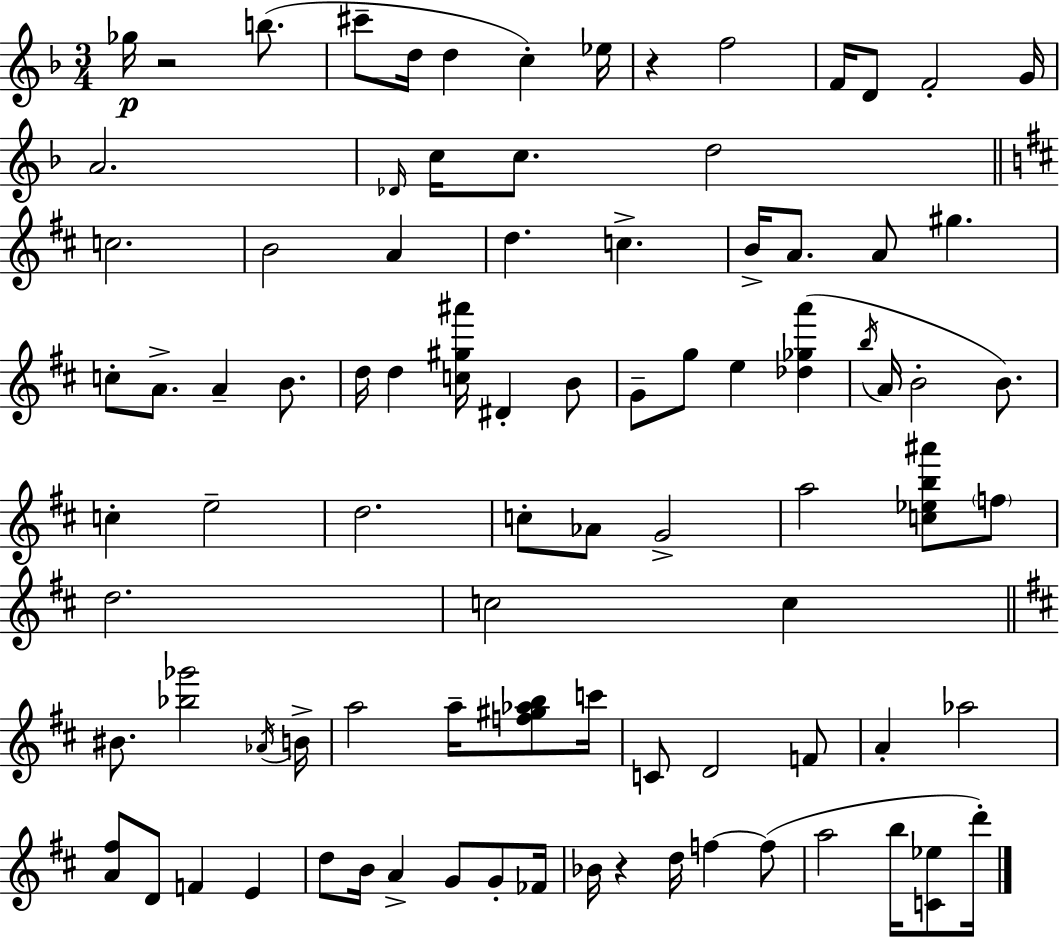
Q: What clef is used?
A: treble